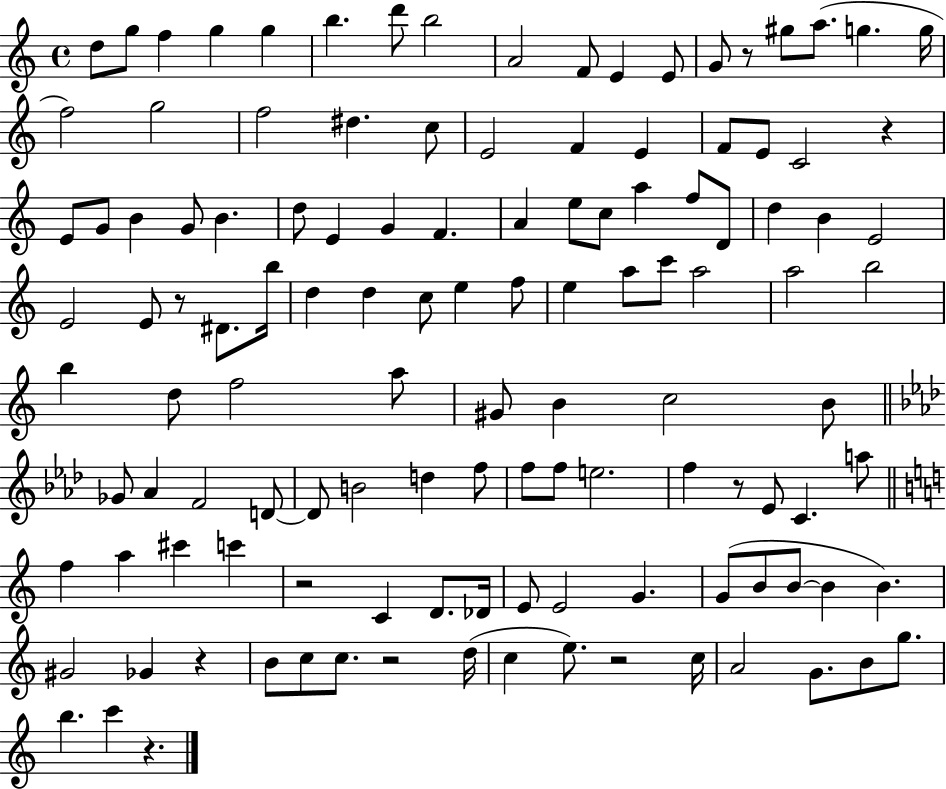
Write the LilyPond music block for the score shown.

{
  \clef treble
  \time 4/4
  \defaultTimeSignature
  \key c \major
  d''8 g''8 f''4 g''4 g''4 | b''4. d'''8 b''2 | a'2 f'8 e'4 e'8 | g'8 r8 gis''8 a''8.( g''4. g''16 | \break f''2) g''2 | f''2 dis''4. c''8 | e'2 f'4 e'4 | f'8 e'8 c'2 r4 | \break e'8 g'8 b'4 g'8 b'4. | d''8 e'4 g'4 f'4. | a'4 e''8 c''8 a''4 f''8 d'8 | d''4 b'4 e'2 | \break e'2 e'8 r8 dis'8. b''16 | d''4 d''4 c''8 e''4 f''8 | e''4 a''8 c'''8 a''2 | a''2 b''2 | \break b''4 d''8 f''2 a''8 | gis'8 b'4 c''2 b'8 | \bar "||" \break \key f \minor ges'8 aes'4 f'2 d'8~ | d'8 b'2 d''4 f''8 | f''8 f''8 e''2. | f''4 r8 ees'8 c'4. a''8 | \break \bar "||" \break \key c \major f''4 a''4 cis'''4 c'''4 | r2 c'4 d'8. des'16 | e'8 e'2 g'4. | g'8( b'8 b'8~ b'4 b'4.) | \break gis'2 ges'4 r4 | b'8 c''8 c''8. r2 d''16( | c''4 e''8.) r2 c''16 | a'2 g'8. b'8 g''8. | \break b''4. c'''4 r4. | \bar "|."
}